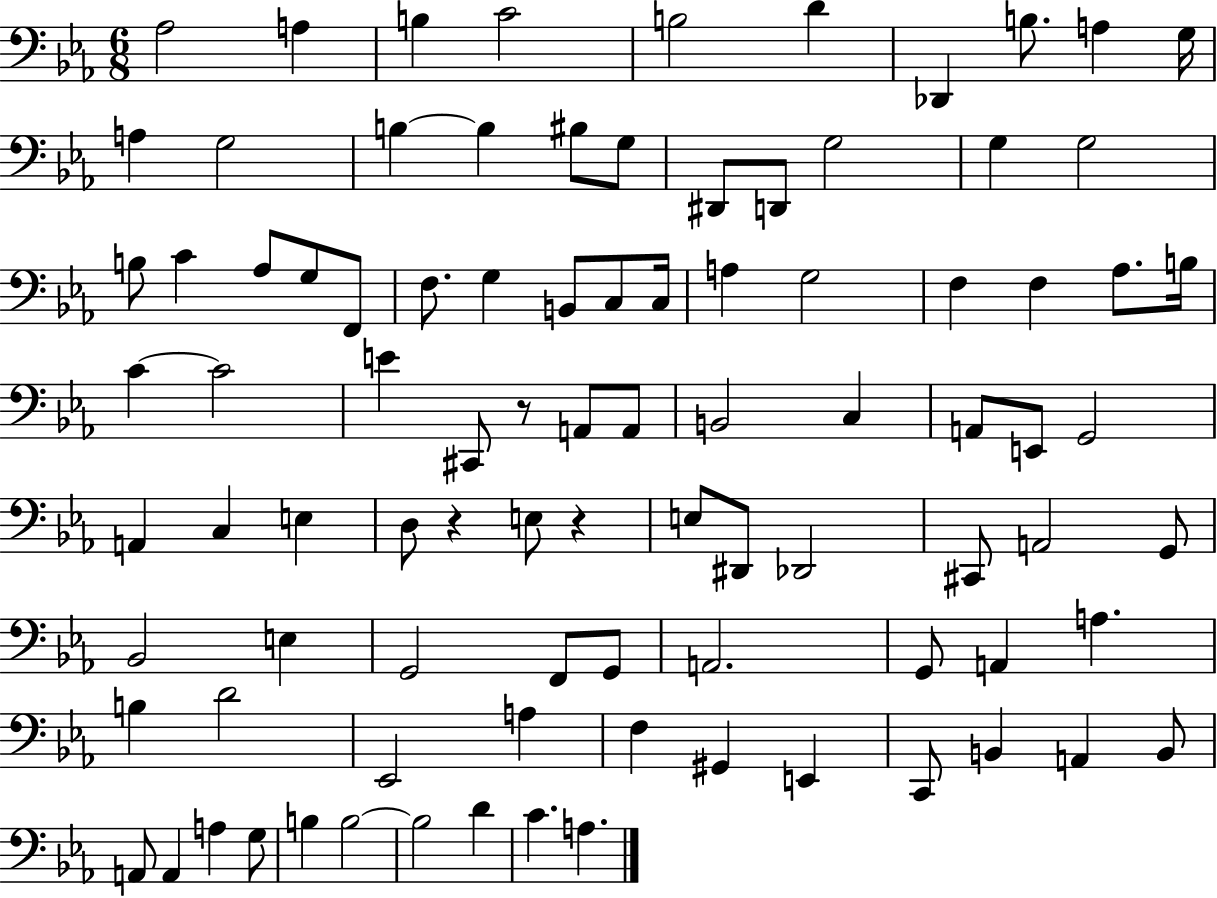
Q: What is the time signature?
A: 6/8